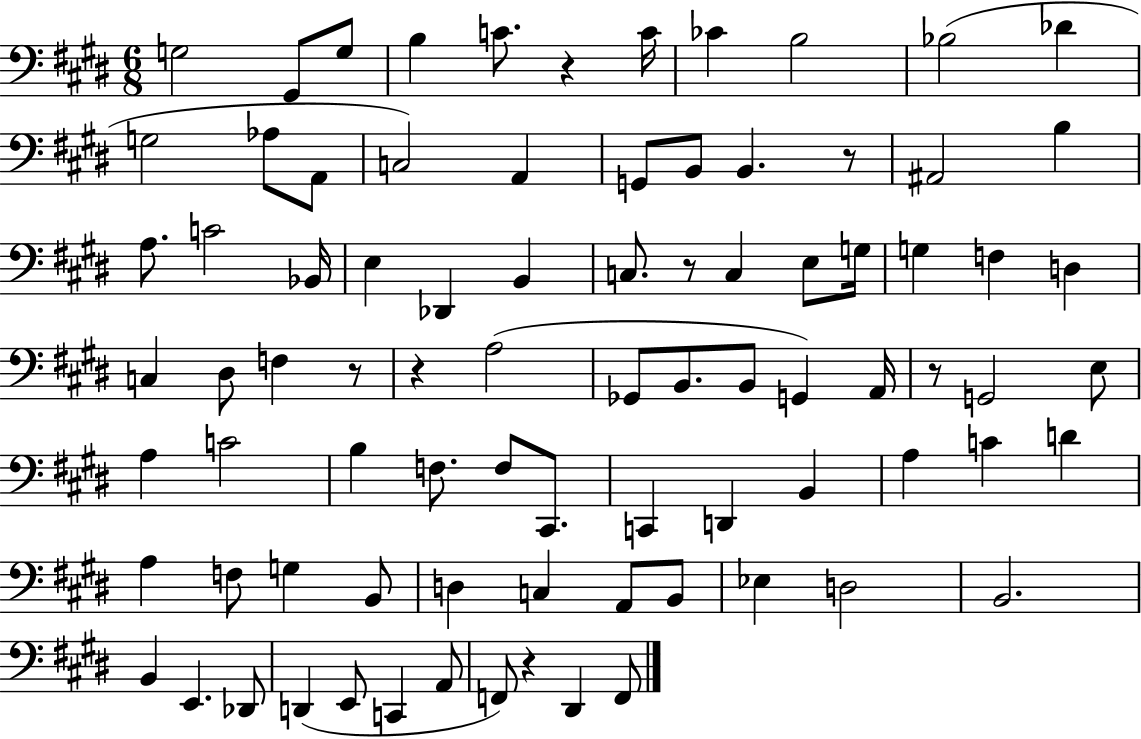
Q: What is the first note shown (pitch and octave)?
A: G3